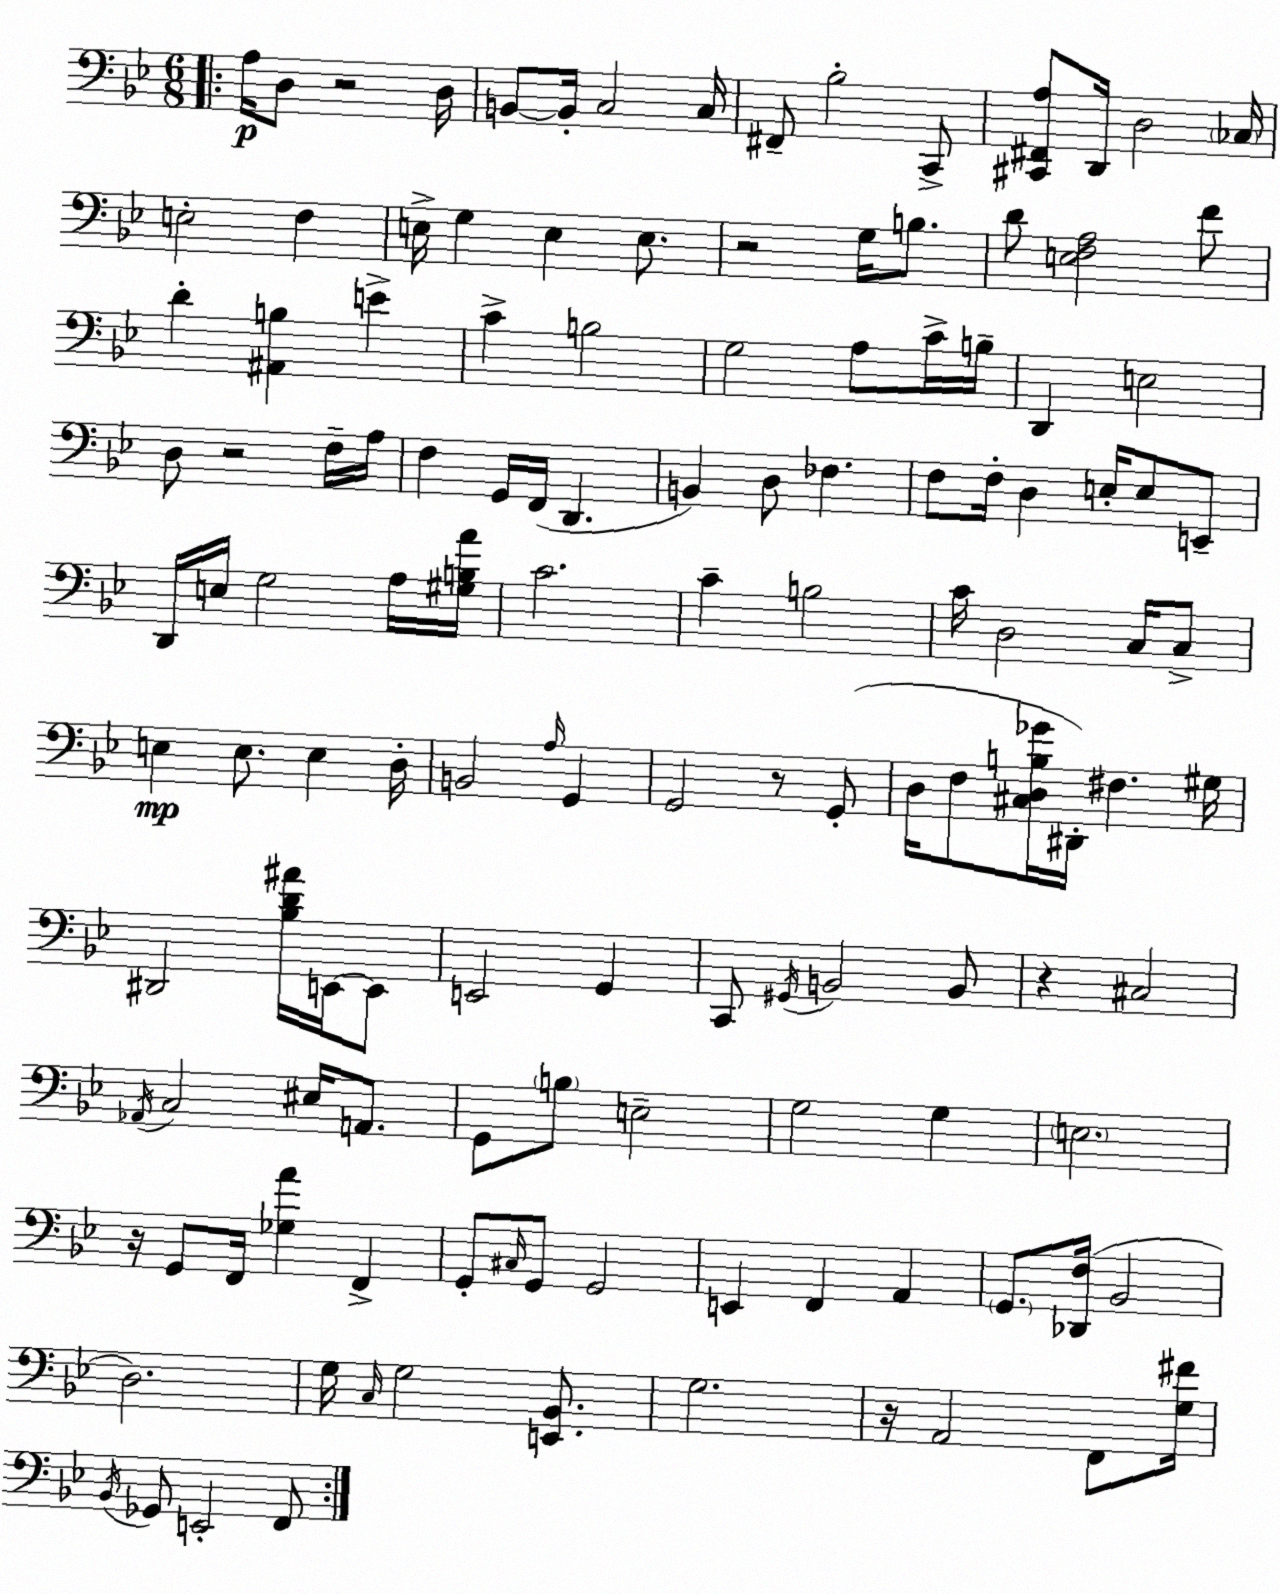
X:1
T:
M:6/8
L:1/8
K:Bb clef=bass
|: !p!A,/2 D, z4 D,/2 | =B,,- .=B,,/2 C,4 C,/2 | !tenuto!^F,, .B,4 !accent!C,, | [^C,,^F,,A,] D,,/2 D,4 _C,/2 |
.=E,4 F,2 | !accent!=E,/2 G,2 =E,2 =E,3/2 | z4 G,/2 =B,3/2 | D [=E,F,A,]4 F |
.D2 [^A,,=B,]2 !accent!=E2 | !accent!C2 =B,4 | G,4 A, !accent!C/2 !tenuto!=B,/2 | D,,2 =E,4 |
D, z4 !tenuto!F,/2 A,/2 | F,2 G,,/2 (F,,/2 D,,3 | =B,,2) D, _F,3 | F, .F,/2 D,2 .=E,/2 =E, !tenuto!=E,, |
D,,/2 =E,/2 G,4 A,/2 [^G,=B,A]/2 | C6 | !tenuto!C2 =B,4 | C/2 D,4 C,/2 !accent!C, |
!mp!=E,2 =E,3/2 =E,2 .D,/2 | =B,,4 {A,/2} G,,2 | G,,4 z (.G,, | D,/2 F, [^C,D,=B,_G]/2 .^D,,/2) ^F,3 ^G,/2 |
^D,,4 [B,=D^A]/2 =E,,/2- =E,, | =E,,4 G,,2 | C,, {/^G,,/2} =B,,4 =B,, | z2 ^C,4 |
{/_A,,/2} C,4 ^E,/2 =A,,3/2 | G,, =B, !tenuto!=E,4 | G,4 G,2 | =E,6 |
z/2 G,, F,,/2 [_G,A]2 !accent!F,,2 | .G,, {^C,/2} G,, G,,4 | =E,,2 F,,2 A,,2 | G,,3/2 ([_D,,F,]/2 B,,4 |
D,6) | G,/2 {C,/2} G,4 [=E,,B,,]3/2 | G,6 | z/2 A,,4 F,, [G,^F]/2 |
{/B,,/2} _G,, .=E,,4 F,, :|